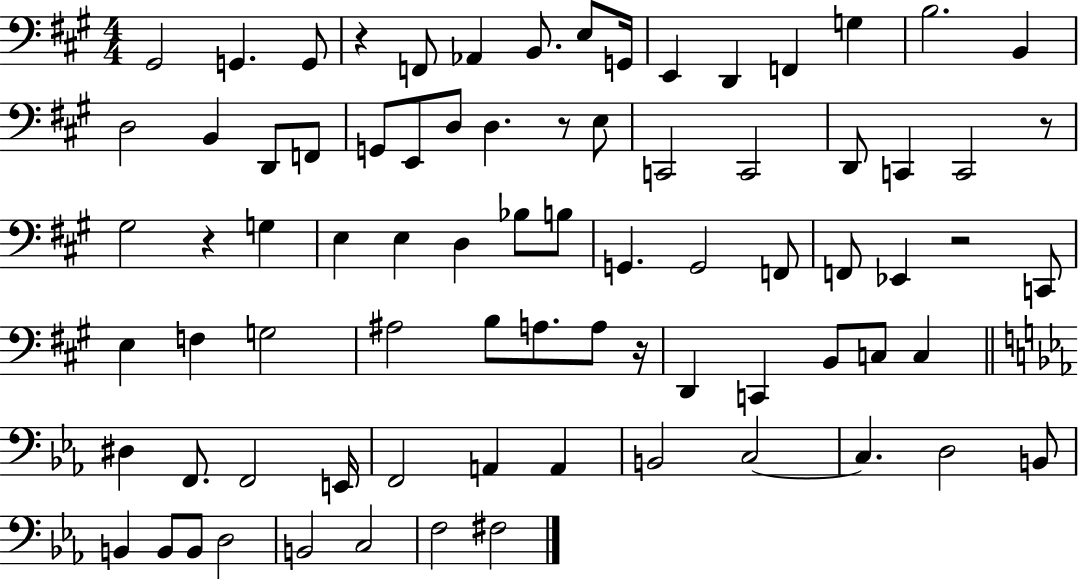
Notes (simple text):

G#2/h G2/q. G2/e R/q F2/e Ab2/q B2/e. E3/e G2/s E2/q D2/q F2/q G3/q B3/h. B2/q D3/h B2/q D2/e F2/e G2/e E2/e D3/e D3/q. R/e E3/e C2/h C2/h D2/e C2/q C2/h R/e G#3/h R/q G3/q E3/q E3/q D3/q Bb3/e B3/e G2/q. G2/h F2/e F2/e Eb2/q R/h C2/e E3/q F3/q G3/h A#3/h B3/e A3/e. A3/e R/s D2/q C2/q B2/e C3/e C3/q D#3/q F2/e. F2/h E2/s F2/h A2/q A2/q B2/h C3/h C3/q. D3/h B2/e B2/q B2/e B2/e D3/h B2/h C3/h F3/h F#3/h